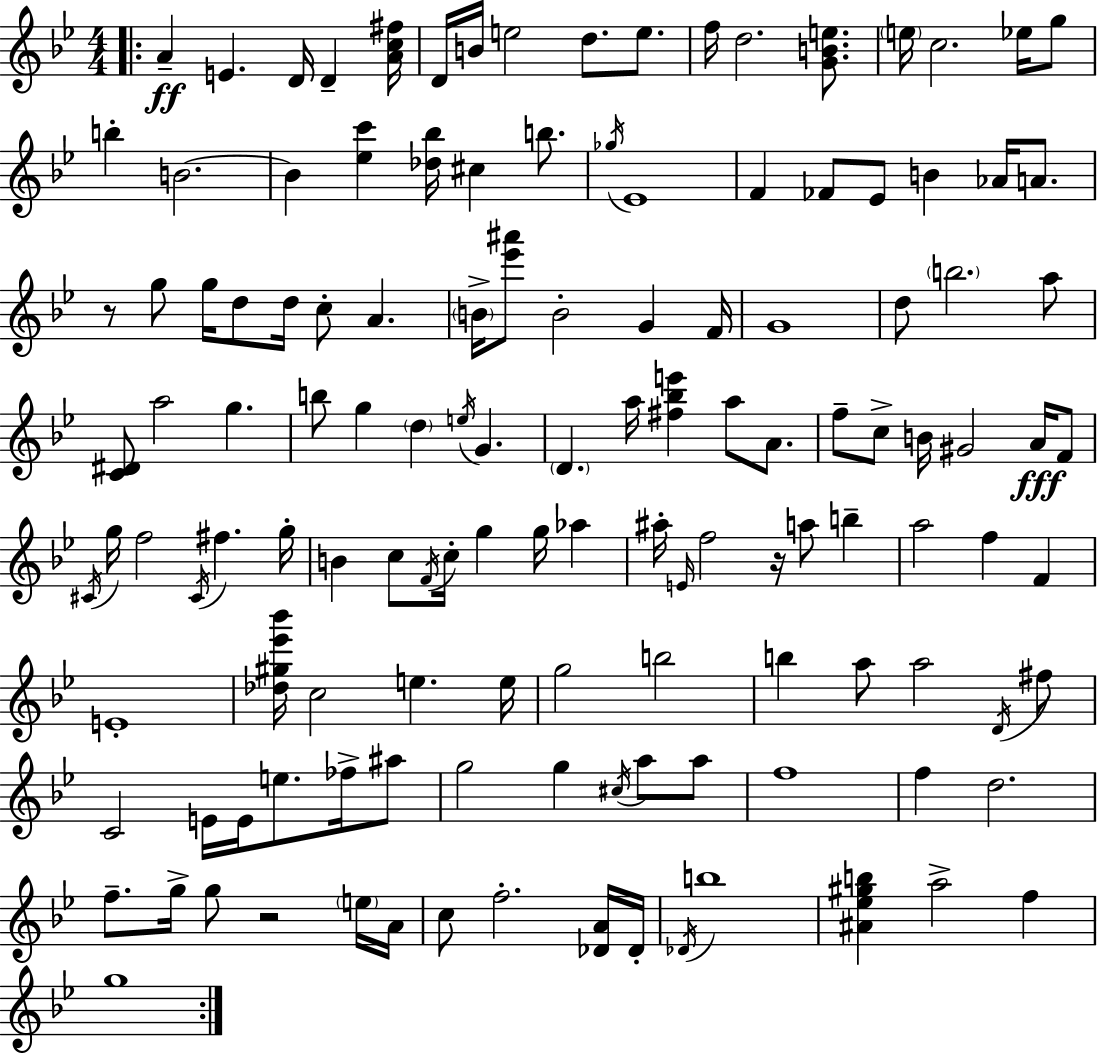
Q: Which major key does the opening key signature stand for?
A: Bb major